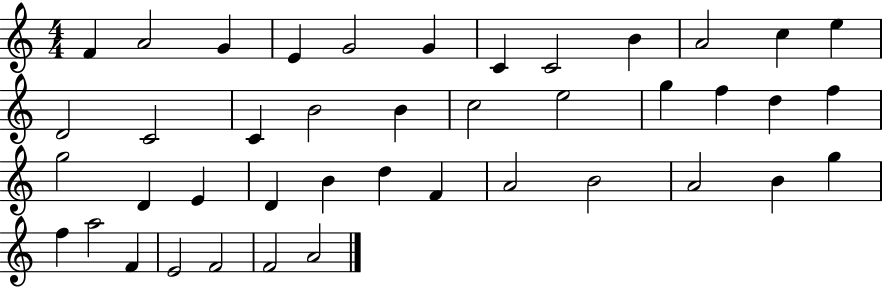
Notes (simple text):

F4/q A4/h G4/q E4/q G4/h G4/q C4/q C4/h B4/q A4/h C5/q E5/q D4/h C4/h C4/q B4/h B4/q C5/h E5/h G5/q F5/q D5/q F5/q G5/h D4/q E4/q D4/q B4/q D5/q F4/q A4/h B4/h A4/h B4/q G5/q F5/q A5/h F4/q E4/h F4/h F4/h A4/h